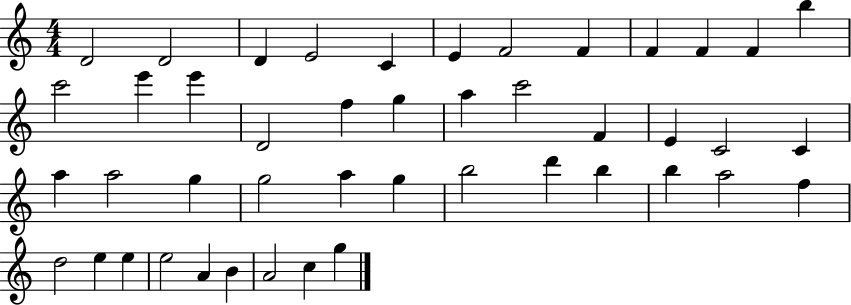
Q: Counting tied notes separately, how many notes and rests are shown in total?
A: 45